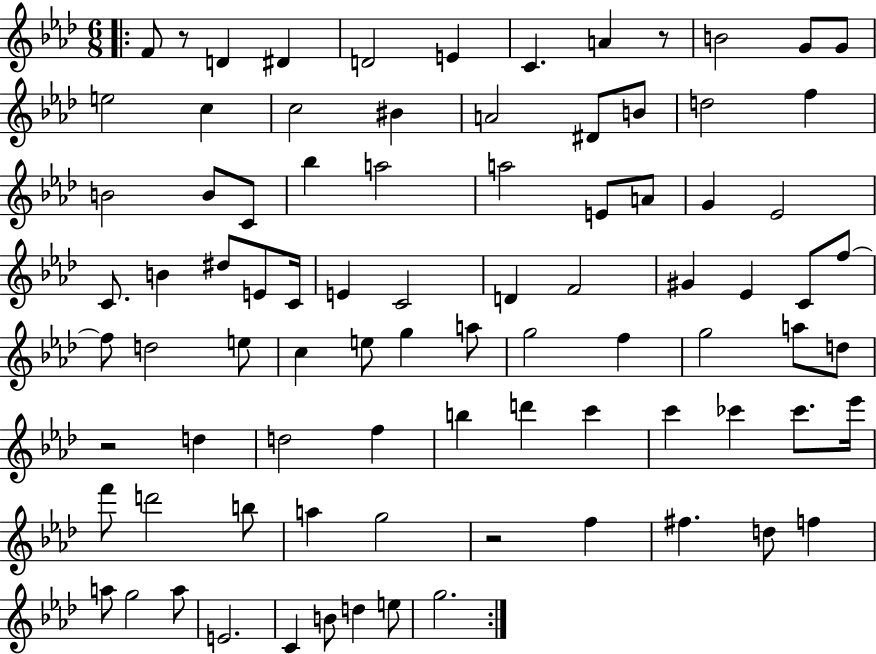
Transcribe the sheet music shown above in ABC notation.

X:1
T:
M:6/8
L:1/8
K:Ab
|: F z =D2 ^D2 | =D4 =E2 | C3 =A2 z | =B4 G G |
=e4 c2 | c4 ^B2 | =A4 ^D =B | =d4 f2 |
=B4 =B C | b2 =a4 | =a4 =E =A | G2 E4 |
C3/2 =B2 ^d =E C/2 | =E2 C4 | =D2 F4 | ^G2 E2 C f- |
f =d4 =e | c2 =e g2 =a | g4 f2 | g4 =a =d |
z4 =d2 | =d4 f2 | =b2 =d'2 c'2 | c'2 _c'2 _c'3/2 e'/2 |
f' =d'4 =b | =a2 g4 | z4 f2 | ^f3 =d =f2 |
=a g4 =a | =E6 | C2 =B =d2 =e | g6 :|